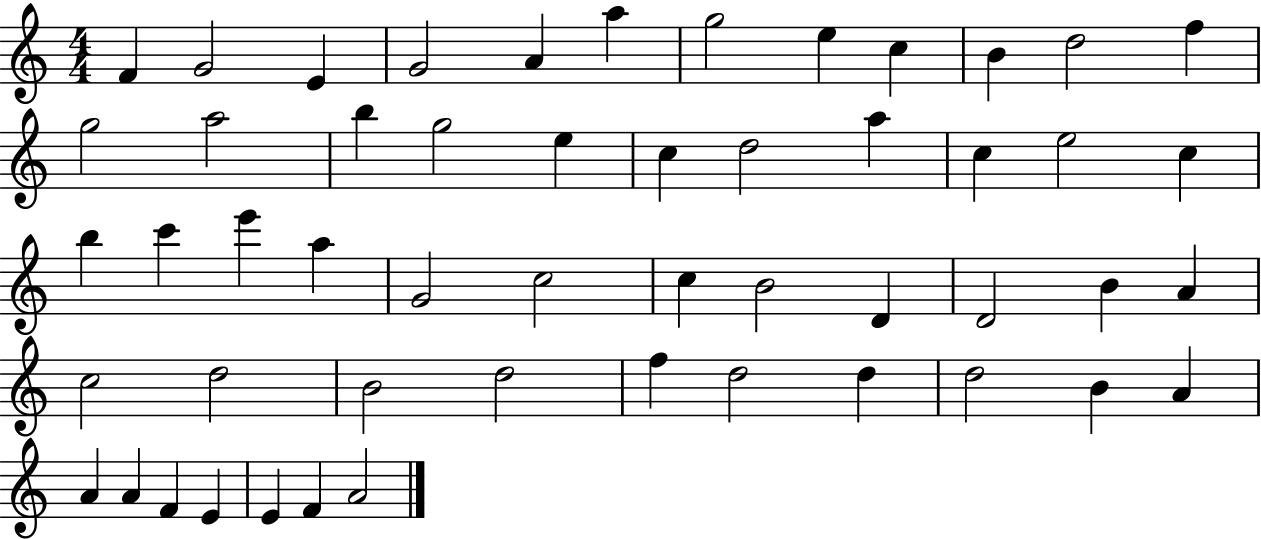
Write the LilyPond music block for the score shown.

{
  \clef treble
  \numericTimeSignature
  \time 4/4
  \key c \major
  f'4 g'2 e'4 | g'2 a'4 a''4 | g''2 e''4 c''4 | b'4 d''2 f''4 | \break g''2 a''2 | b''4 g''2 e''4 | c''4 d''2 a''4 | c''4 e''2 c''4 | \break b''4 c'''4 e'''4 a''4 | g'2 c''2 | c''4 b'2 d'4 | d'2 b'4 a'4 | \break c''2 d''2 | b'2 d''2 | f''4 d''2 d''4 | d''2 b'4 a'4 | \break a'4 a'4 f'4 e'4 | e'4 f'4 a'2 | \bar "|."
}